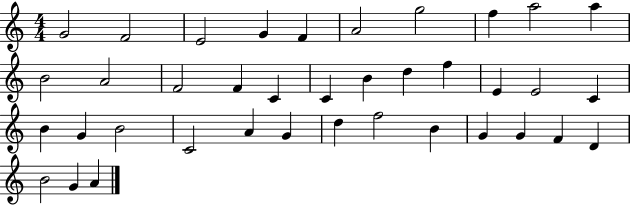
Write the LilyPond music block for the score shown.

{
  \clef treble
  \numericTimeSignature
  \time 4/4
  \key c \major
  g'2 f'2 | e'2 g'4 f'4 | a'2 g''2 | f''4 a''2 a''4 | \break b'2 a'2 | f'2 f'4 c'4 | c'4 b'4 d''4 f''4 | e'4 e'2 c'4 | \break b'4 g'4 b'2 | c'2 a'4 g'4 | d''4 f''2 b'4 | g'4 g'4 f'4 d'4 | \break b'2 g'4 a'4 | \bar "|."
}